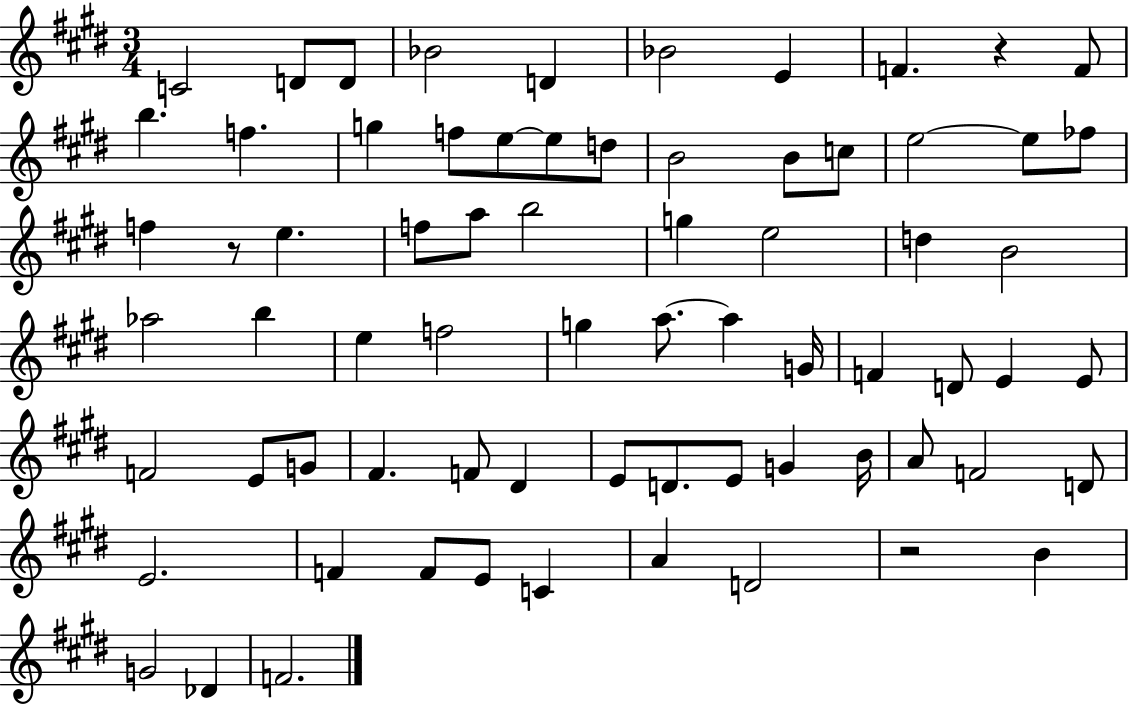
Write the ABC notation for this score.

X:1
T:
M:3/4
L:1/8
K:E
=C4 =D =D | _B4 =D2 | _B4 E2 | =F3 z2 =F |
b3 =f3 | =g2 =f e- e =d | B4 B =c | e4- e _f |
=f2 z e3 | =f a b4 | =g2 e4 | =d2 B4 |
_a4 b2 | e2 =f4 | =g2 a3/2- a2 =G/2 | =F2 =D E2 E |
=F4 E =G | F3 =F D2 | E =D3/2 E =G2 B/2 | A =F4 =D |
E6 | =F2 =F E =C2 | A2 =D4 | z4 B2 |
=G4 _D2 | =F6 |]